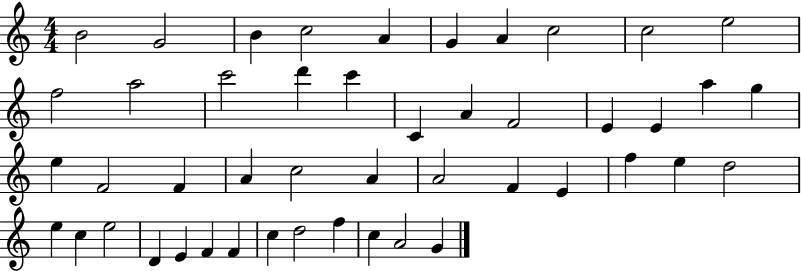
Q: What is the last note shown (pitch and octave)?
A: G4